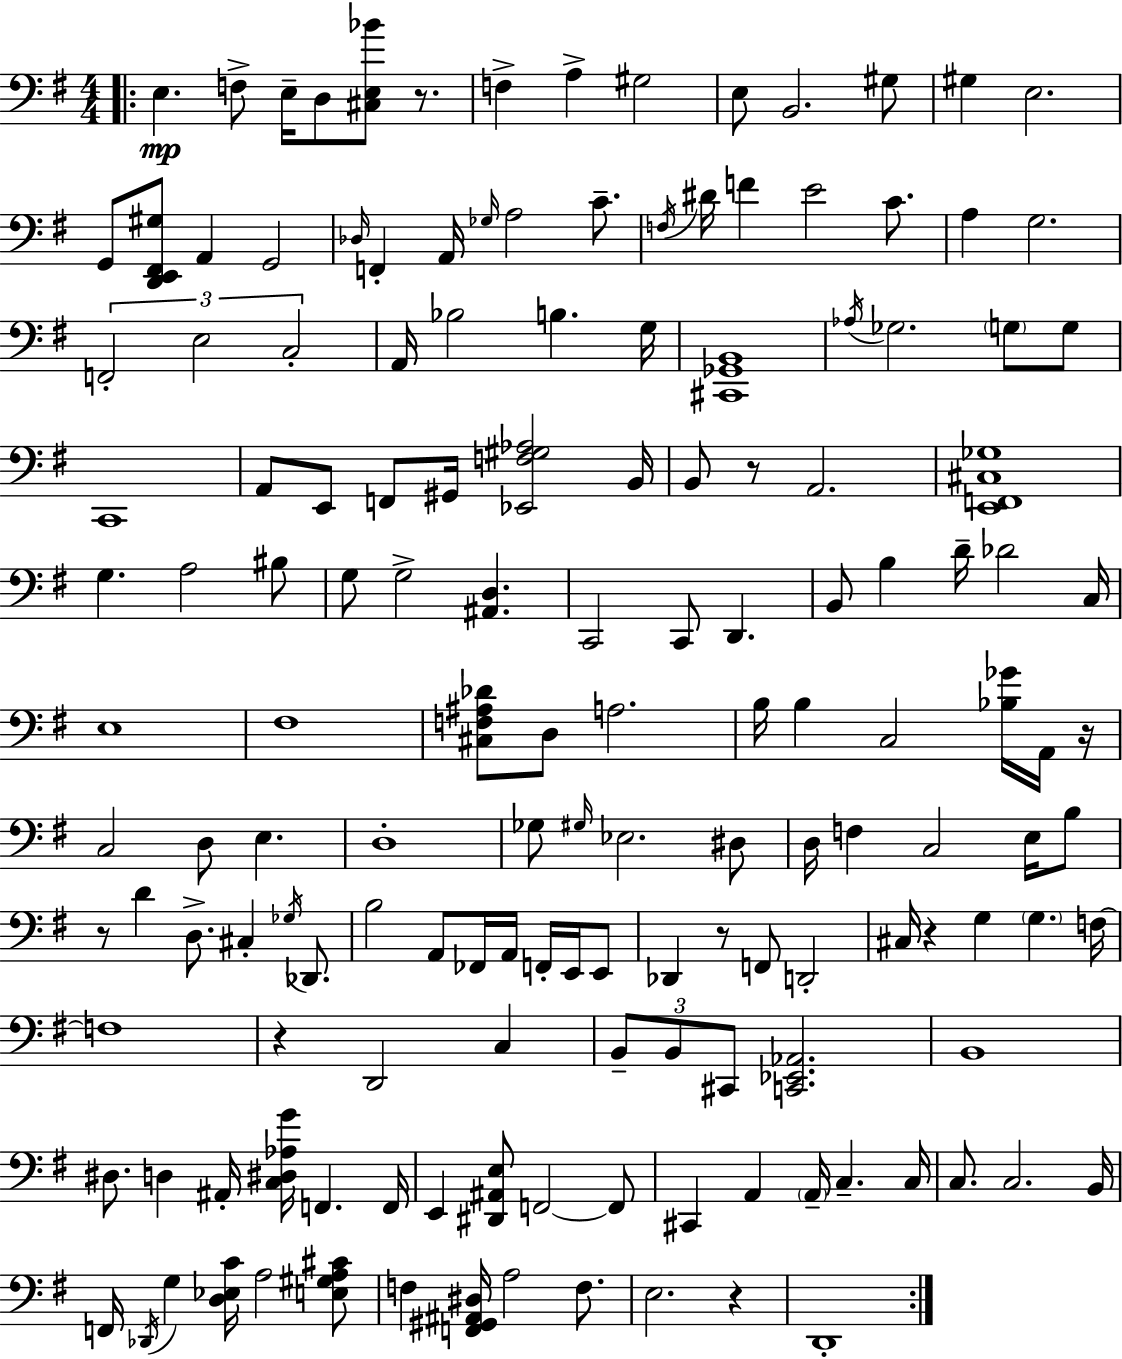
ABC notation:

X:1
T:
M:4/4
L:1/8
K:Em clef=bass
|: !mp!E,3 !accent!=F, !tenuto!E,/2 D, [^C,E,_B] z3/2 | !accent!=F,2 !accent!A,2 ^G,4 | E, B,,6 ^G, | ^G,2 E,6 |
G,, [D,,E,,F,,^G,] A,,2 =G,,4 | {_D,/2} .=F,,2 A,,/2 {_G,/2} A,4 !tenuto!C3/2 | {/=F,/2} ^D/2 =F2 E4 C3/2 | A,2 G,6 |
(3.=F,,4 E,4 .C,4 | A,,/2 _B,4 =B,3 G,/2 | [^C,,_G,,B,,]8 | {/_A,/2} _G,6 =G, =G, |
C,,8 | A,, E,, =F,, ^G,,/2 [_E,,=F,^G,_A,]4 B,,/2 | B,, z A,,6 | [E,,=F,,^C,_G,]8 |
G,3 A,4 ^B, | G, !accent!G,4 [^A,,D,]3 | C,,4 C,, D,,3 | B,, B,2 !tenuto!D/2 _D4 C,/2 |
E,8 | F,8 | [^C,=F,^A,_D] =D, =A,6 | B,/2 B,2 C,4 [_B,_G]/2 A,,/2 z/2 |
C,4 D, E,3 | .D,8 | _G, {^G,/2} _E,6 ^D, | D,/2 =F,2 C,4 E,/2 B, |
z D2 !accent!D,3/2 .^C,2 {/_G,/2} _D,,3/2 | B,4 A,, _F,,/2 A,,/2 .=F,,/2 E,,/2 E,, | _D,,2 z =F,, .=D,,4 | ^C,/2 z2 G,2 G,3 =F,/2- |
=F,8 | z2 D,,4 C,2 | (3!tenuto!B,, B,, ^C,, [=C,,_E,,_A,,]6 | B,,8 |
^D,3/2 =D,2 .^A,,/2 [C,^D,_A,G]/2 =F,,3 =F,,/2 | E,,2 [^D,,^A,,E,] =F,,4- =F,, | ^C,,2 A,,2 !tenuto!A,,/2 !tenuto!=C,3 =C,/2 | C,3/2 C,6 B,,/2 |
=F,,/2 {/_D,,/2} G,2 [=D,_E,C]/2 A,4 [=E,^G,A,^C] | =F,2 [=F,,^G,,^A,,^D,]/2 =A,4 =F,3/2 | E,6 z2 | .D,,8 :|